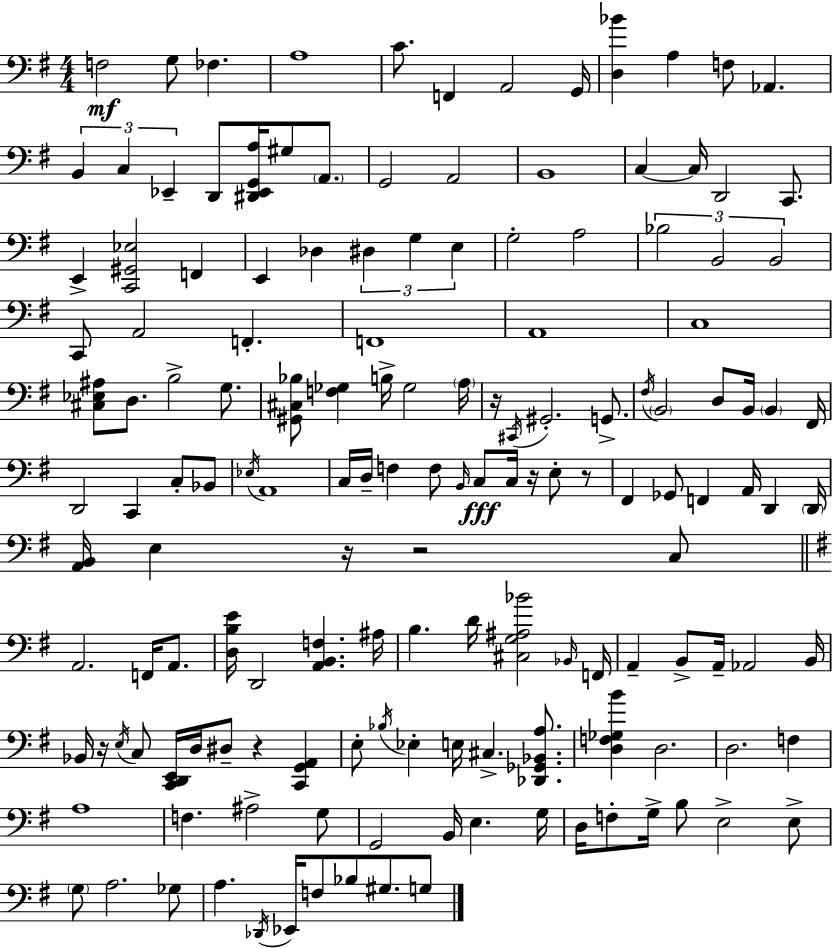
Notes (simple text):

F3/h G3/e Fb3/q. A3/w C4/e. F2/q A2/h G2/s [D3,Bb4]/q A3/q F3/e Ab2/q. 3(B2/q C3/q Eb2/q) D2/e [D#2,Eb2,G2,A3]/s G#3/e A2/e. G2/h A2/h B2/w C3/q C3/s D2/h C2/e. E2/q [C2,G#2,Eb3]/h F2/q E2/q Db3/q 3(D#3/q G3/q E3/q) G3/h A3/h 3(Bb3/h B2/h B2/h) C2/e A2/h F2/q. F2/w A2/w C3/w [C#3,Eb3,A#3]/e D3/e. B3/h G3/e. [G#2,C#3,Bb3]/e [F3,Gb3]/q B3/s Gb3/h A3/s R/s {C#2/s} G#2/h. G2/e. {F#3/s} B2/h D3/e B2/s B2/q F#2/s D2/h C2/q C3/e Bb2/e {Eb3/s} A2/w C3/s D3/s F3/q F3/e {B2/s} C3/e C3/s R/s E3/e R/e F#2/q Gb2/e F2/q A2/s D2/q D2/s [A2,B2]/s E3/q R/s R/h C3/e A2/h. F2/s A2/e. [D3,B3,E4]/s D2/h [A2,B2,F3]/q. A#3/s B3/q. D4/s [C#3,G3,A#3,Bb4]/h {Bb2/s} F2/s A2/q B2/e A2/s Ab2/h B2/s Bb2/s R/s {E3/s} C3/e [C2,D2,E2]/s D3/s D#3/e R/q [C2,G2,A2]/q E3/e {Bb3/s} Eb3/q E3/s C#3/q. [Db2,Gb2,Bb2,A3]/e. [D3,F3,Gb3,B4]/q D3/h. D3/h. F3/q A3/w F3/q. A#3/h G3/e G2/h B2/s E3/q. G3/s D3/s F3/e G3/s B3/e E3/h E3/e G3/e A3/h. Gb3/e A3/q. {Db2/s} Eb2/s F3/e Bb3/e G#3/e. G3/e